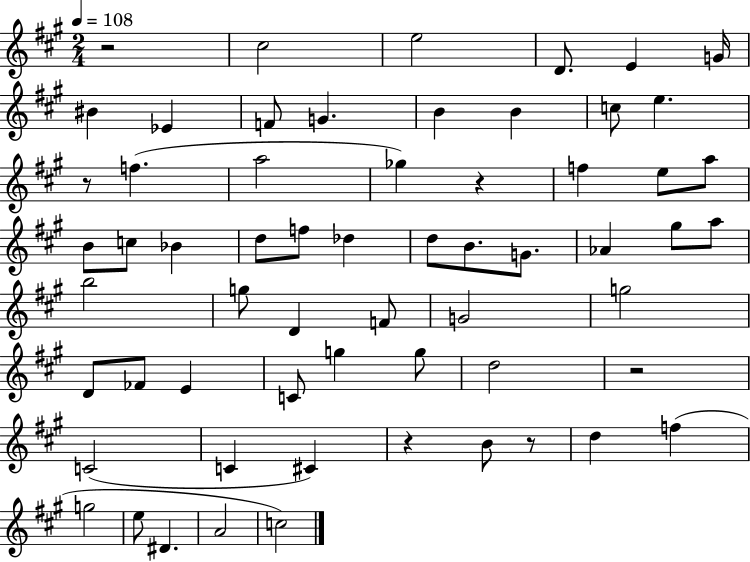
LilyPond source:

{
  \clef treble
  \numericTimeSignature
  \time 2/4
  \key a \major
  \tempo 4 = 108
  r2 | cis''2 | e''2 | d'8. e'4 g'16 | \break bis'4 ees'4 | f'8 g'4. | b'4 b'4 | c''8 e''4. | \break r8 f''4.( | a''2 | ges''4) r4 | f''4 e''8 a''8 | \break b'8 c''8 bes'4 | d''8 f''8 des''4 | d''8 b'8. g'8. | aes'4 gis''8 a''8 | \break b''2 | g''8 d'4 f'8 | g'2 | g''2 | \break d'8 fes'8 e'4 | c'8 g''4 g''8 | d''2 | r2 | \break c'2( | c'4 cis'4) | r4 b'8 r8 | d''4 f''4( | \break g''2 | e''8 dis'4. | a'2 | c''2) | \break \bar "|."
}